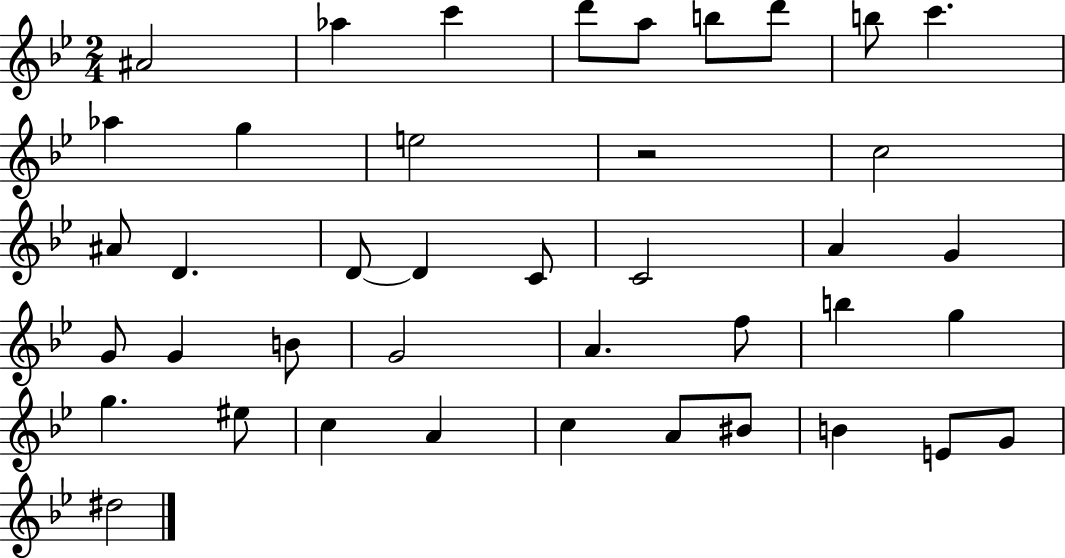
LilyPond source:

{
  \clef treble
  \numericTimeSignature
  \time 2/4
  \key bes \major
  ais'2 | aes''4 c'''4 | d'''8 a''8 b''8 d'''8 | b''8 c'''4. | \break aes''4 g''4 | e''2 | r2 | c''2 | \break ais'8 d'4. | d'8~ d'4 c'8 | c'2 | a'4 g'4 | \break g'8 g'4 b'8 | g'2 | a'4. f''8 | b''4 g''4 | \break g''4. eis''8 | c''4 a'4 | c''4 a'8 bis'8 | b'4 e'8 g'8 | \break dis''2 | \bar "|."
}